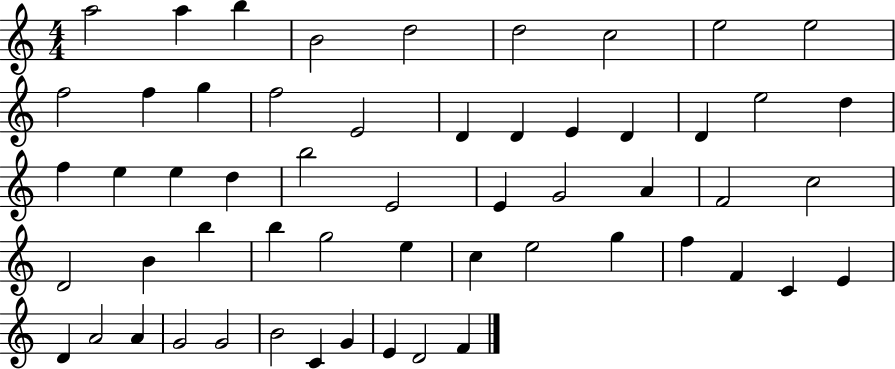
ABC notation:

X:1
T:
M:4/4
L:1/8
K:C
a4 a2 b2 | B4 d4 | d4 c4 | e4 e4 |
f4 f2 g2 | f4 E4 | D2 D2 E2 D2 | D2 e4 d2 |
f2 e2 e2 d2 | b4 E4 | E2 G4 A2 | F4 c4 |
D4 B2 b2 | b2 g4 e2 | c2 e4 g2 | f2 F2 C2 E2 |
D2 A4 A2 | G4 G4 | B4 C2 G2 | E2 D4 F2 |]